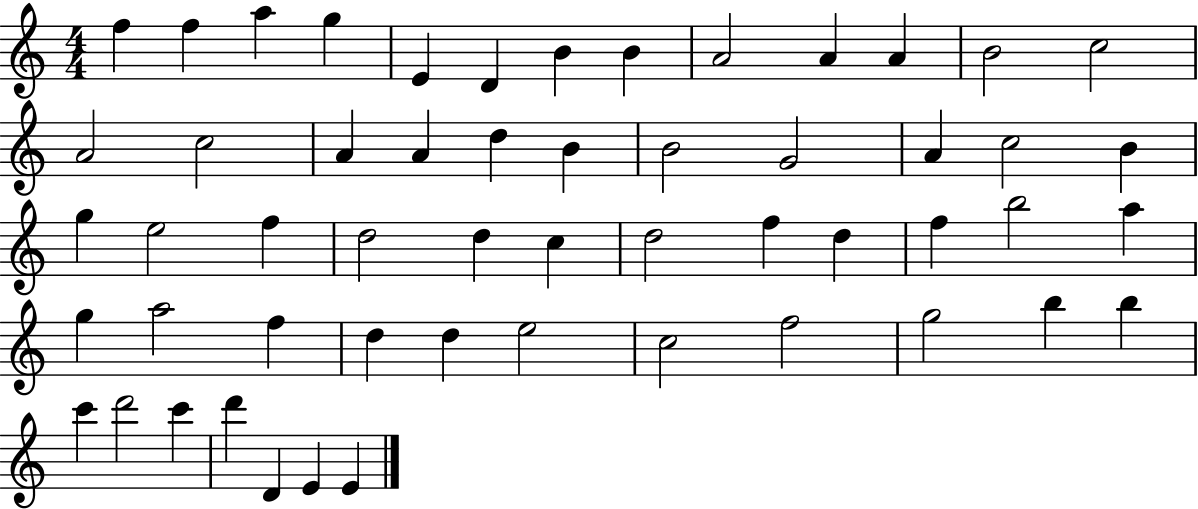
{
  \clef treble
  \numericTimeSignature
  \time 4/4
  \key c \major
  f''4 f''4 a''4 g''4 | e'4 d'4 b'4 b'4 | a'2 a'4 a'4 | b'2 c''2 | \break a'2 c''2 | a'4 a'4 d''4 b'4 | b'2 g'2 | a'4 c''2 b'4 | \break g''4 e''2 f''4 | d''2 d''4 c''4 | d''2 f''4 d''4 | f''4 b''2 a''4 | \break g''4 a''2 f''4 | d''4 d''4 e''2 | c''2 f''2 | g''2 b''4 b''4 | \break c'''4 d'''2 c'''4 | d'''4 d'4 e'4 e'4 | \bar "|."
}